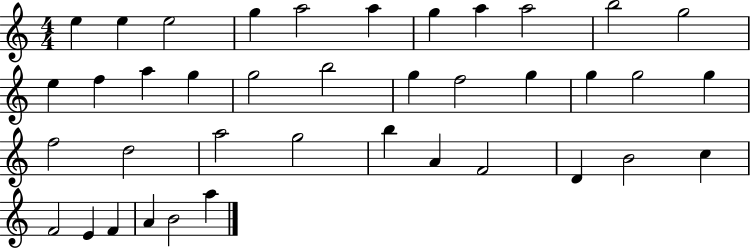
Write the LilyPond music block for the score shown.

{
  \clef treble
  \numericTimeSignature
  \time 4/4
  \key c \major
  e''4 e''4 e''2 | g''4 a''2 a''4 | g''4 a''4 a''2 | b''2 g''2 | \break e''4 f''4 a''4 g''4 | g''2 b''2 | g''4 f''2 g''4 | g''4 g''2 g''4 | \break f''2 d''2 | a''2 g''2 | b''4 a'4 f'2 | d'4 b'2 c''4 | \break f'2 e'4 f'4 | a'4 b'2 a''4 | \bar "|."
}